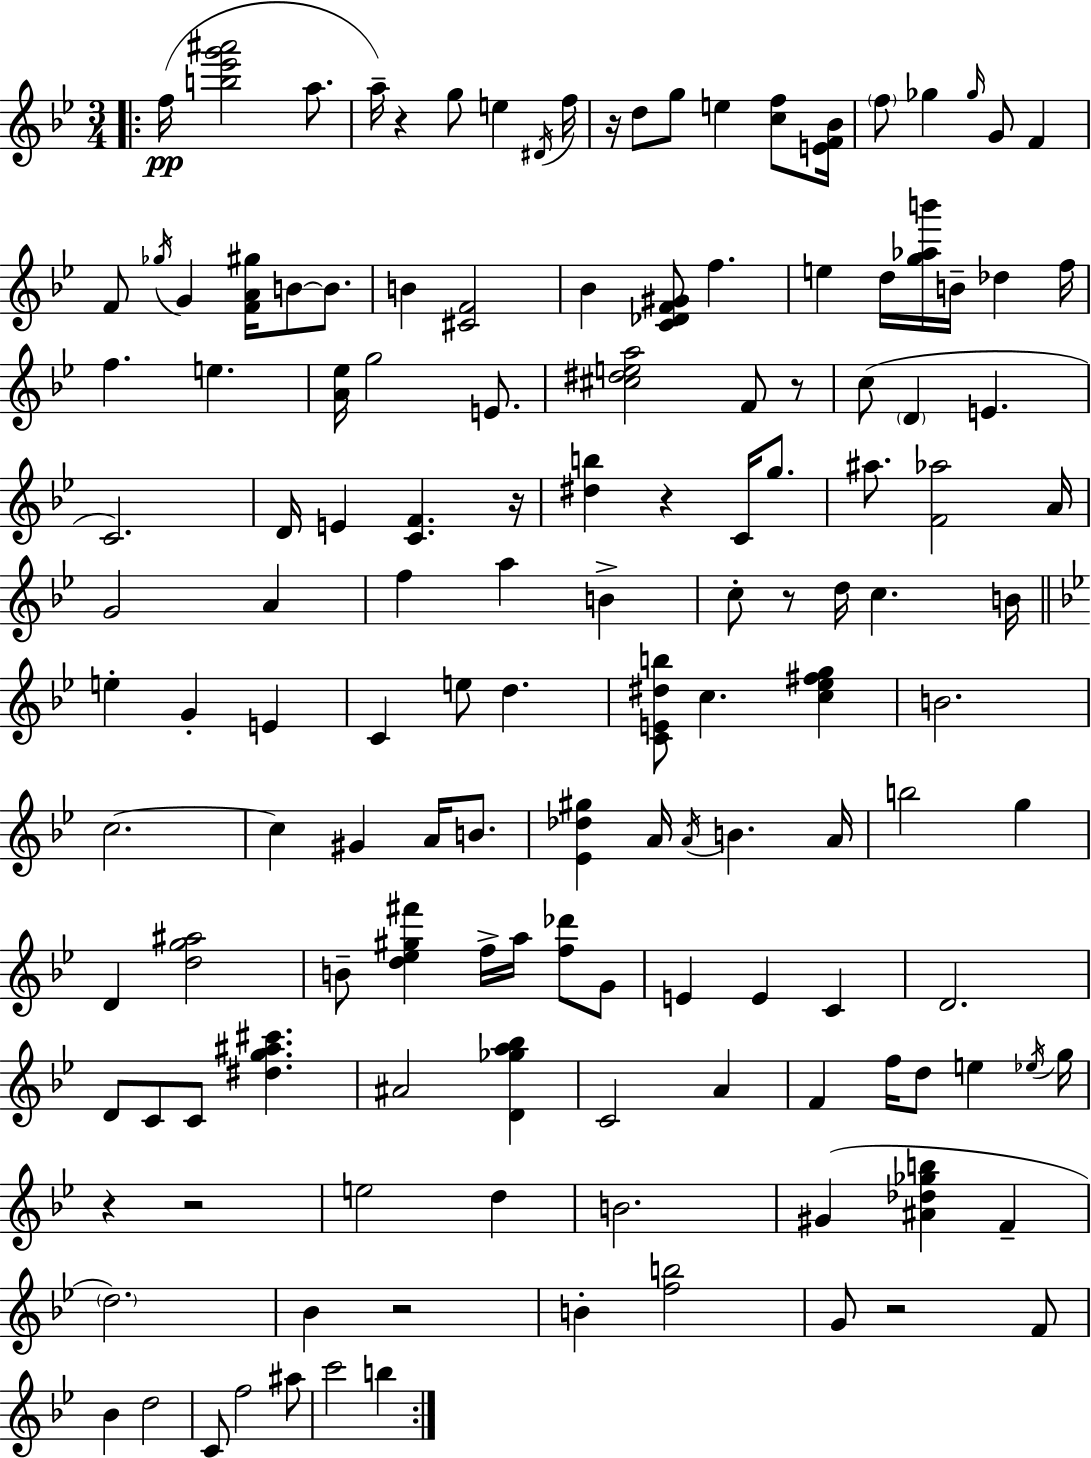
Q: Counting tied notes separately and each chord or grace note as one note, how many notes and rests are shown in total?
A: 141